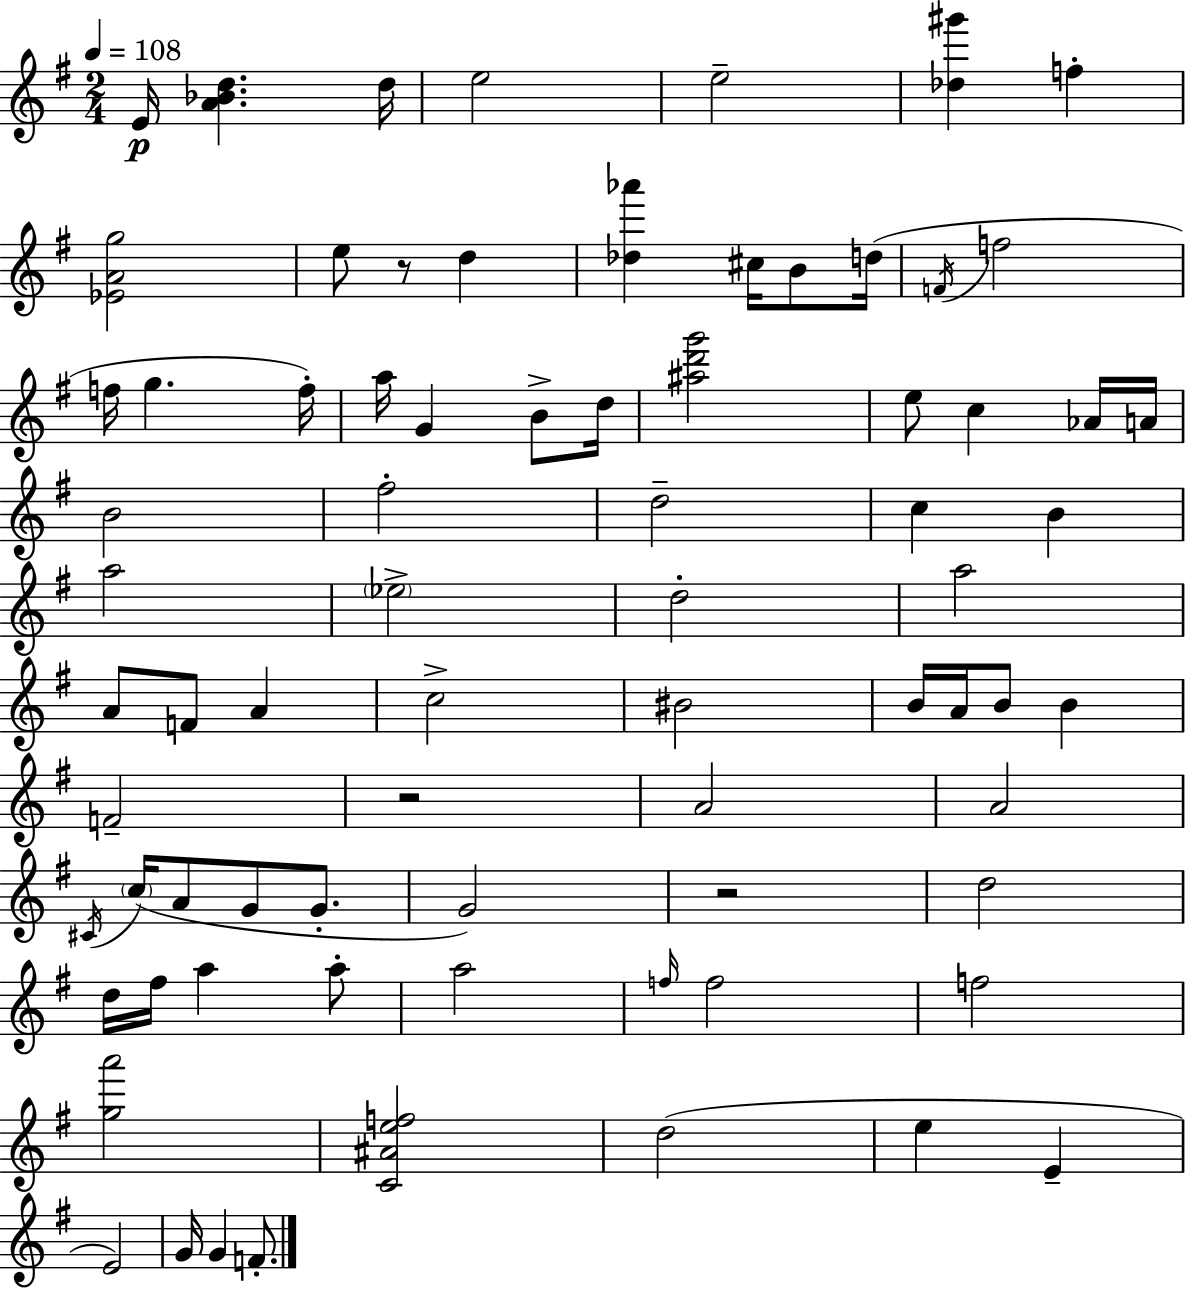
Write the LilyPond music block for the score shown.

{
  \clef treble
  \numericTimeSignature
  \time 2/4
  \key g \major
  \tempo 4 = 108
  e'16\p <a' bes' d''>4. d''16 | e''2 | e''2-- | <des'' gis'''>4 f''4-. | \break <ees' a' g''>2 | e''8 r8 d''4 | <des'' aes'''>4 cis''16 b'8 d''16( | \acciaccatura { f'16 } f''2 | \break f''16 g''4. f''16-.) | a''16 g'4 b'8-> d''16 | <ais'' d''' g'''>2 | e''8 c''4 aes'16 a'16 | \break b'2 | fis''2-. | d''2-- | c''4 b'4 | \break a''2 | \parenthesize ees''2-> | d''2-. | a''2 | \break a'8 f'8 a'4 | c''2-> | bis'2 | b'16 a'16 b'8 b'4 | \break f'2-- | r2 | a'2 | a'2 | \break \acciaccatura { cis'16 } \parenthesize c''16( a'8 g'8 g'8.-. | g'2) | r2 | d''2 | \break d''16 fis''16 a''4 a''8-. | a''2 | \grace { f''16 } f''2 | f''2 | \break <g'' a'''>2 | <c' ais' e'' f''>2 | d''2( | e''4 e'4-- | \break e'2) | g'16 g'4 f'8.-. | \bar "|."
}